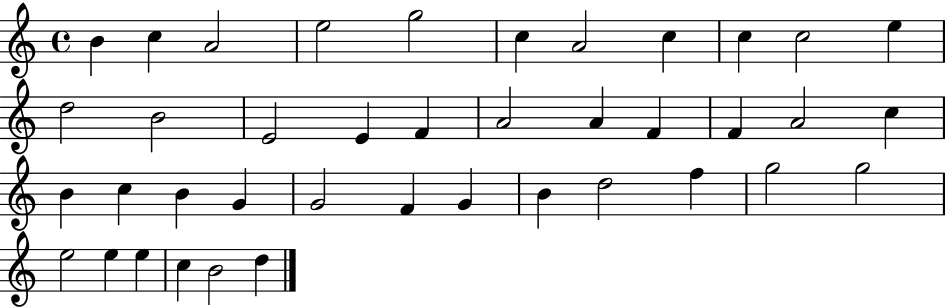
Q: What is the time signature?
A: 4/4